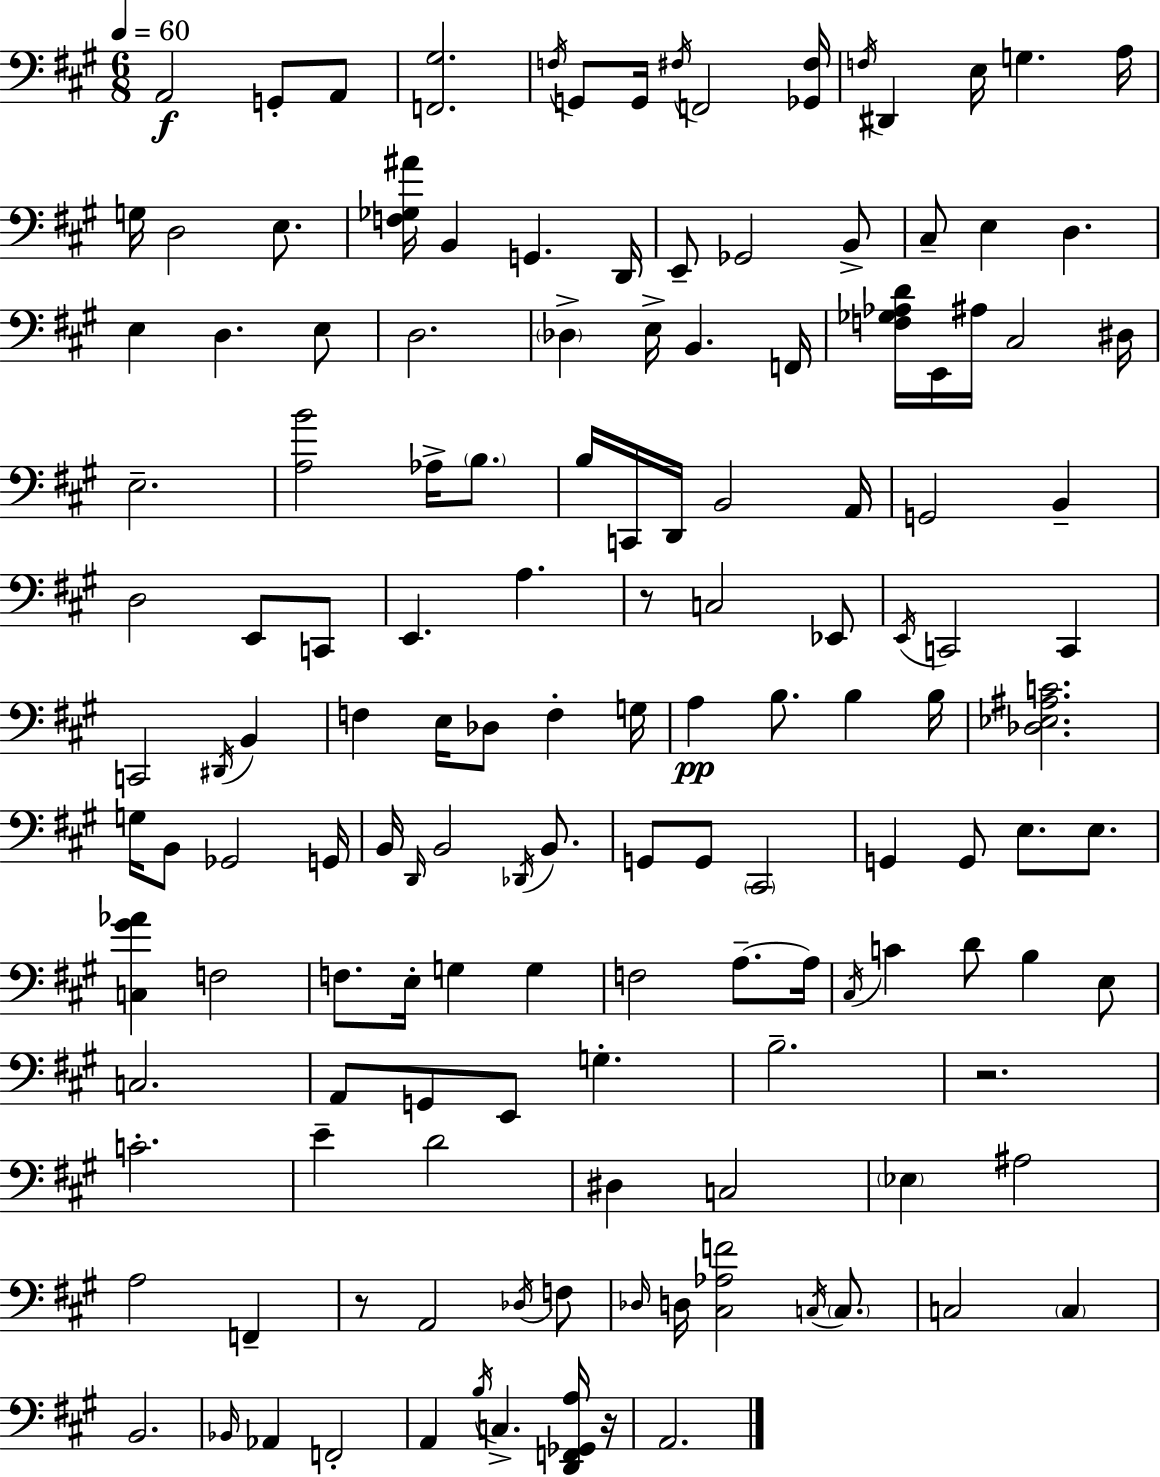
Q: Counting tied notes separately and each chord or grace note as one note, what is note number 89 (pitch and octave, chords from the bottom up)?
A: G2